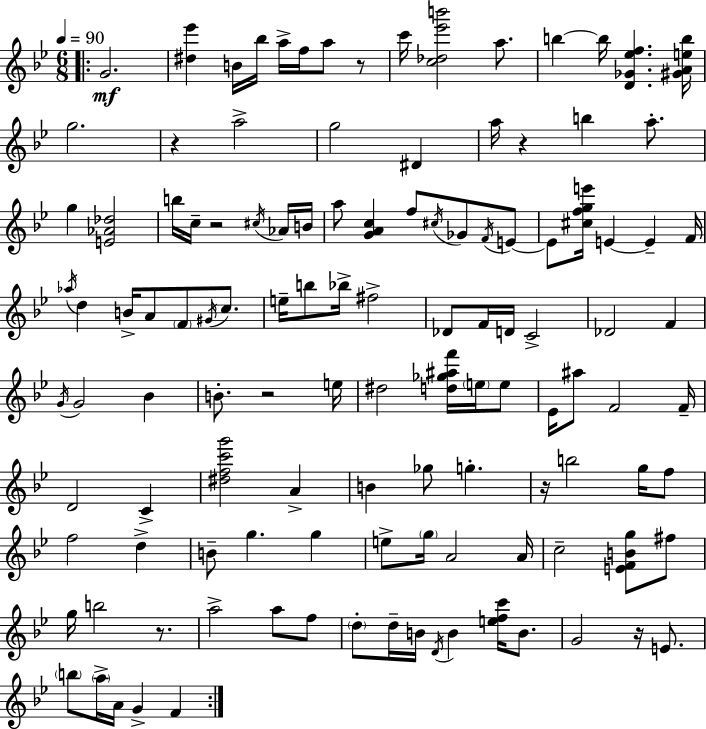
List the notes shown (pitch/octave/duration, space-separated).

G4/h. [D#5,Eb6]/q B4/s Bb5/s A5/s F5/s A5/e R/e C6/s [C5,Db5,Eb6,B6]/h A5/e. B5/q B5/s [D4,Gb4,Eb5,F5]/q. [G#4,A4,E5,B5]/s G5/h. R/q A5/h G5/h D#4/q A5/s R/q B5/q A5/e. G5/q [E4,Ab4,Db5]/h B5/s C5/s R/h {C#5/s} Ab4/s B4/s A5/e [G4,A4,C5]/q F5/e {C#5/s} Gb4/e {F4/s} E4/e E4/e [C#5,F5,G5,E6]/s E4/q E4/q F4/s {Ab5/s} D5/q B4/s A4/e F4/e {G#4/s} C5/e. E5/s B5/e Bb5/s F#5/h Db4/e F4/s D4/s C4/h Db4/h F4/q {G4/s} G4/h Bb4/q B4/e. R/h E5/s D#5/h [D5,Gb5,A#5,F6]/s E5/s E5/e Eb4/s A#5/e F4/h F4/s D4/h C4/q [D#5,F5,C6,G6]/h A4/q B4/q Gb5/e G5/q. R/s B5/h G5/s F5/e F5/h D5/q B4/e G5/q. G5/q E5/e G5/s A4/h A4/s C5/h [E4,F4,B4,G5]/e F#5/e G5/s B5/h R/e. A5/h A5/e F5/e D5/e D5/s B4/s {D4/s} B4/q [E5,F5,C6]/s B4/e. G4/h R/s E4/e. B5/e A5/s A4/s G4/q F4/q